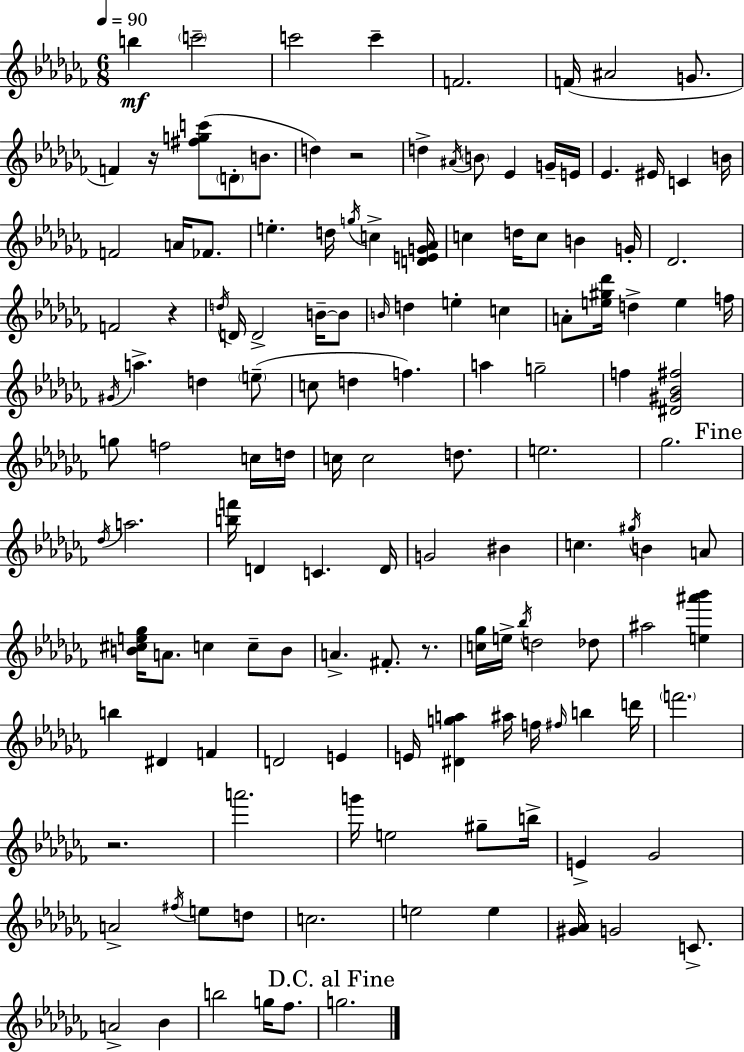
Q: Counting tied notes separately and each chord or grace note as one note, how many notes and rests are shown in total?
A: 139